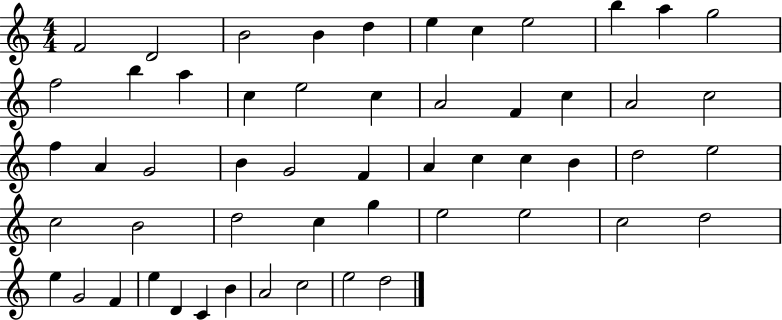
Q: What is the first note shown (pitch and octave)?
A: F4